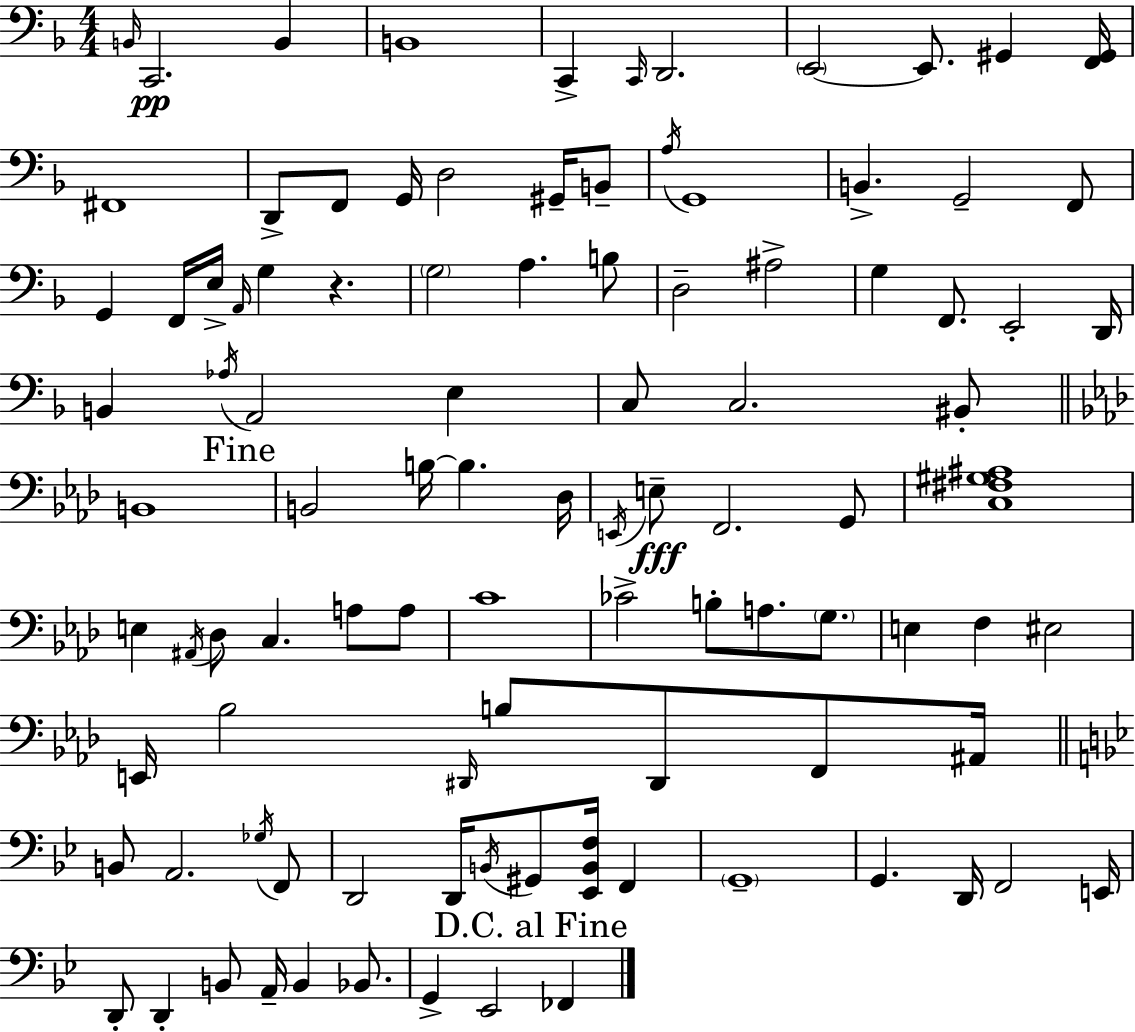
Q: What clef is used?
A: bass